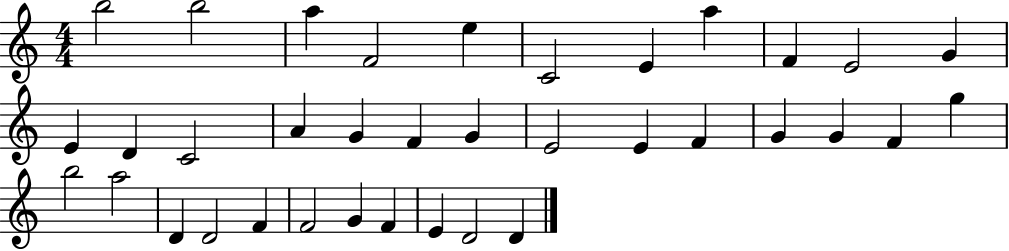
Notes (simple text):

B5/h B5/h A5/q F4/h E5/q C4/h E4/q A5/q F4/q E4/h G4/q E4/q D4/q C4/h A4/q G4/q F4/q G4/q E4/h E4/q F4/q G4/q G4/q F4/q G5/q B5/h A5/h D4/q D4/h F4/q F4/h G4/q F4/q E4/q D4/h D4/q